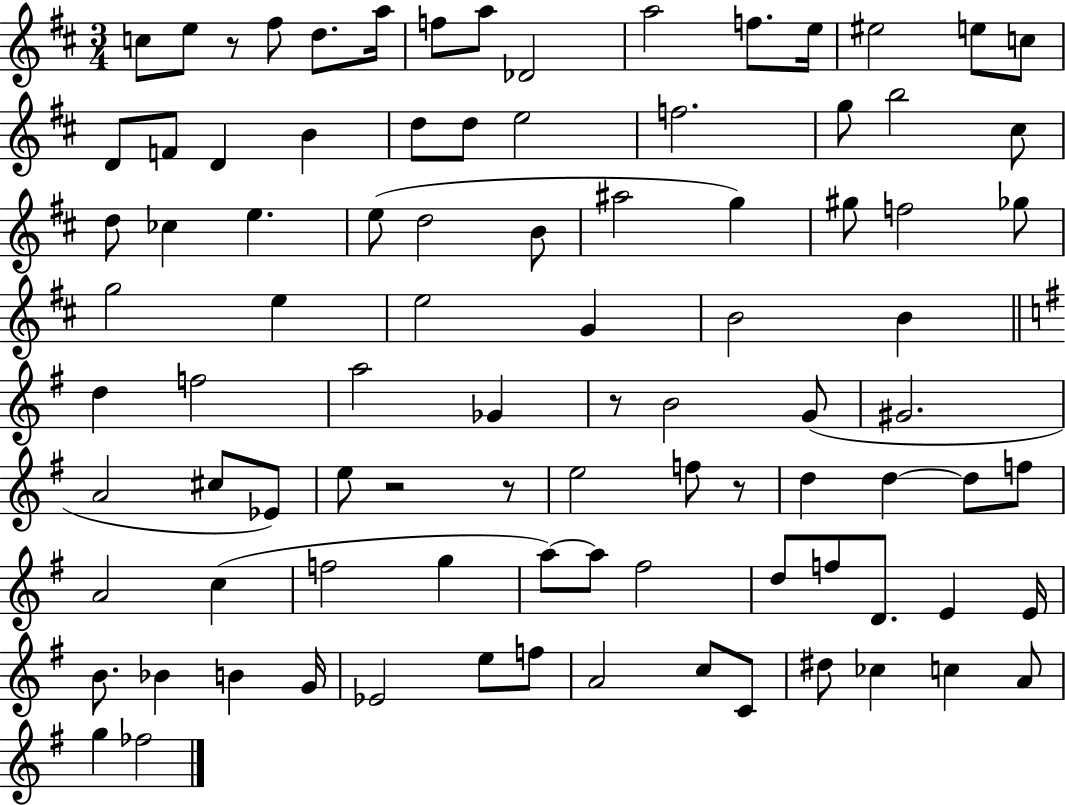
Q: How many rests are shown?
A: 5